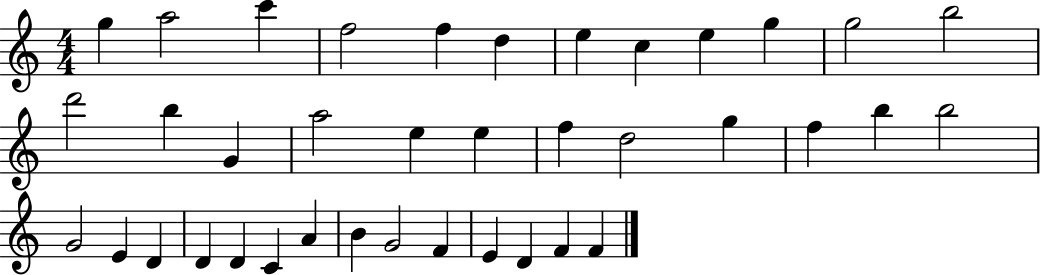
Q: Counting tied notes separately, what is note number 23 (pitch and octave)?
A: B5